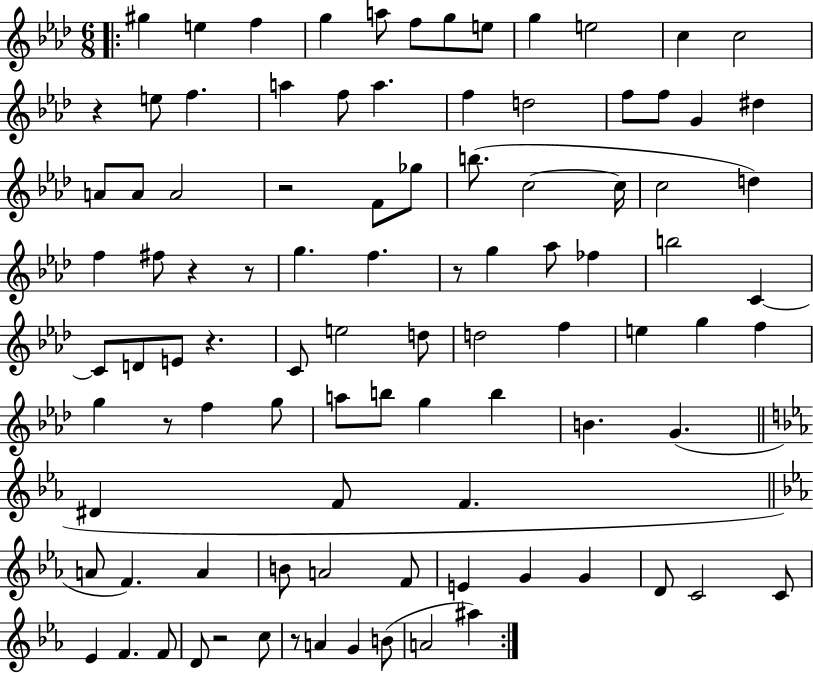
{
  \clef treble
  \numericTimeSignature
  \time 6/8
  \key aes \major
  \repeat volta 2 { \bar ".|:" gis''4 e''4 f''4 | g''4 a''8 f''8 g''8 e''8 | g''4 e''2 | c''4 c''2 | \break r4 e''8 f''4. | a''4 f''8 a''4. | f''4 d''2 | f''8 f''8 g'4 dis''4 | \break a'8 a'8 a'2 | r2 f'8 ges''8 | b''8.( c''2~ c''16 | c''2 d''4) | \break f''4 fis''8 r4 r8 | g''4. f''4. | r8 g''4 aes''8 fes''4 | b''2 c'4~ | \break c'8 d'8 e'8 r4. | c'8 e''2 d''8 | d''2 f''4 | e''4 g''4 f''4 | \break g''4 r8 f''4 g''8 | a''8 b''8 g''4 b''4 | b'4. g'4.( | \bar "||" \break \key ees \major dis'4 f'8 f'4. | \bar "||" \break \key c \minor a'8 f'4.) a'4 | b'8 a'2 f'8 | e'4 g'4 g'4 | d'8 c'2 c'8 | \break ees'4 f'4. f'8 | d'8 r2 c''8 | r8 a'4 g'4 b'8( | a'2 ais''4) | \break }
}